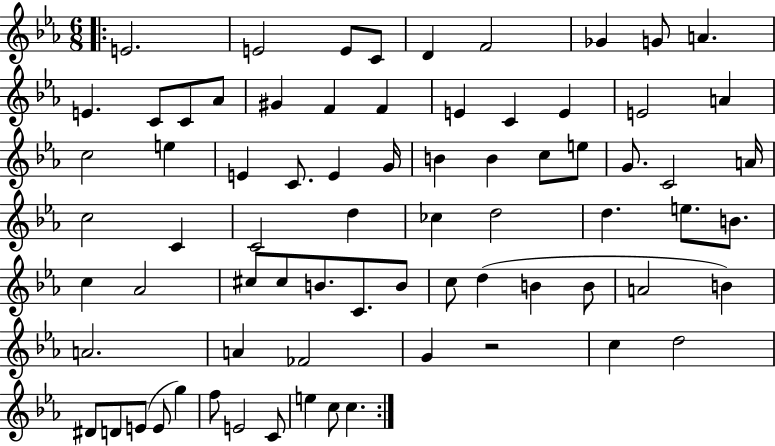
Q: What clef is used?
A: treble